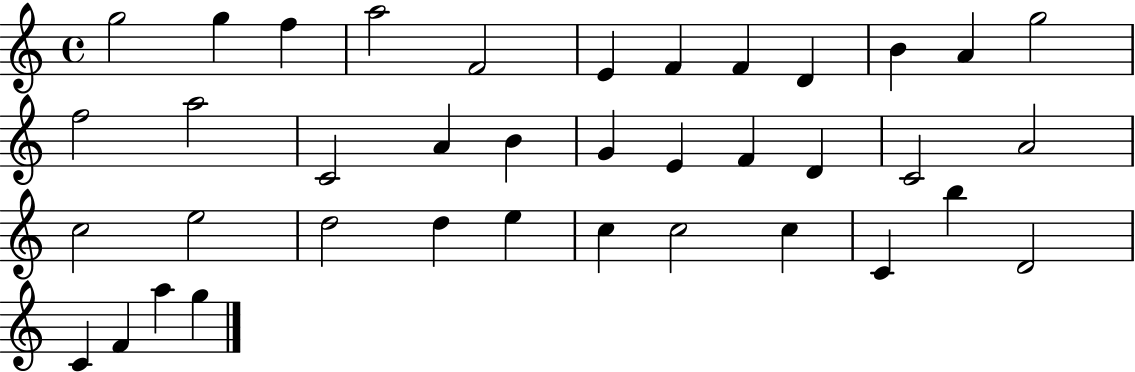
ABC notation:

X:1
T:
M:C
L:1/8
K:C
g4 g2 f2 | a4 F4 | E2 F2 F2 D2 | B2 A2 g4 |
f4 a4 | C4 A2 B2 | G2 E2 F2 D2 | C4 A4 |
c4 e4 | d4 d2 e2 | c2 c4 c2 | C2 b2 D4 |
C2 F2 a2 g2 |]